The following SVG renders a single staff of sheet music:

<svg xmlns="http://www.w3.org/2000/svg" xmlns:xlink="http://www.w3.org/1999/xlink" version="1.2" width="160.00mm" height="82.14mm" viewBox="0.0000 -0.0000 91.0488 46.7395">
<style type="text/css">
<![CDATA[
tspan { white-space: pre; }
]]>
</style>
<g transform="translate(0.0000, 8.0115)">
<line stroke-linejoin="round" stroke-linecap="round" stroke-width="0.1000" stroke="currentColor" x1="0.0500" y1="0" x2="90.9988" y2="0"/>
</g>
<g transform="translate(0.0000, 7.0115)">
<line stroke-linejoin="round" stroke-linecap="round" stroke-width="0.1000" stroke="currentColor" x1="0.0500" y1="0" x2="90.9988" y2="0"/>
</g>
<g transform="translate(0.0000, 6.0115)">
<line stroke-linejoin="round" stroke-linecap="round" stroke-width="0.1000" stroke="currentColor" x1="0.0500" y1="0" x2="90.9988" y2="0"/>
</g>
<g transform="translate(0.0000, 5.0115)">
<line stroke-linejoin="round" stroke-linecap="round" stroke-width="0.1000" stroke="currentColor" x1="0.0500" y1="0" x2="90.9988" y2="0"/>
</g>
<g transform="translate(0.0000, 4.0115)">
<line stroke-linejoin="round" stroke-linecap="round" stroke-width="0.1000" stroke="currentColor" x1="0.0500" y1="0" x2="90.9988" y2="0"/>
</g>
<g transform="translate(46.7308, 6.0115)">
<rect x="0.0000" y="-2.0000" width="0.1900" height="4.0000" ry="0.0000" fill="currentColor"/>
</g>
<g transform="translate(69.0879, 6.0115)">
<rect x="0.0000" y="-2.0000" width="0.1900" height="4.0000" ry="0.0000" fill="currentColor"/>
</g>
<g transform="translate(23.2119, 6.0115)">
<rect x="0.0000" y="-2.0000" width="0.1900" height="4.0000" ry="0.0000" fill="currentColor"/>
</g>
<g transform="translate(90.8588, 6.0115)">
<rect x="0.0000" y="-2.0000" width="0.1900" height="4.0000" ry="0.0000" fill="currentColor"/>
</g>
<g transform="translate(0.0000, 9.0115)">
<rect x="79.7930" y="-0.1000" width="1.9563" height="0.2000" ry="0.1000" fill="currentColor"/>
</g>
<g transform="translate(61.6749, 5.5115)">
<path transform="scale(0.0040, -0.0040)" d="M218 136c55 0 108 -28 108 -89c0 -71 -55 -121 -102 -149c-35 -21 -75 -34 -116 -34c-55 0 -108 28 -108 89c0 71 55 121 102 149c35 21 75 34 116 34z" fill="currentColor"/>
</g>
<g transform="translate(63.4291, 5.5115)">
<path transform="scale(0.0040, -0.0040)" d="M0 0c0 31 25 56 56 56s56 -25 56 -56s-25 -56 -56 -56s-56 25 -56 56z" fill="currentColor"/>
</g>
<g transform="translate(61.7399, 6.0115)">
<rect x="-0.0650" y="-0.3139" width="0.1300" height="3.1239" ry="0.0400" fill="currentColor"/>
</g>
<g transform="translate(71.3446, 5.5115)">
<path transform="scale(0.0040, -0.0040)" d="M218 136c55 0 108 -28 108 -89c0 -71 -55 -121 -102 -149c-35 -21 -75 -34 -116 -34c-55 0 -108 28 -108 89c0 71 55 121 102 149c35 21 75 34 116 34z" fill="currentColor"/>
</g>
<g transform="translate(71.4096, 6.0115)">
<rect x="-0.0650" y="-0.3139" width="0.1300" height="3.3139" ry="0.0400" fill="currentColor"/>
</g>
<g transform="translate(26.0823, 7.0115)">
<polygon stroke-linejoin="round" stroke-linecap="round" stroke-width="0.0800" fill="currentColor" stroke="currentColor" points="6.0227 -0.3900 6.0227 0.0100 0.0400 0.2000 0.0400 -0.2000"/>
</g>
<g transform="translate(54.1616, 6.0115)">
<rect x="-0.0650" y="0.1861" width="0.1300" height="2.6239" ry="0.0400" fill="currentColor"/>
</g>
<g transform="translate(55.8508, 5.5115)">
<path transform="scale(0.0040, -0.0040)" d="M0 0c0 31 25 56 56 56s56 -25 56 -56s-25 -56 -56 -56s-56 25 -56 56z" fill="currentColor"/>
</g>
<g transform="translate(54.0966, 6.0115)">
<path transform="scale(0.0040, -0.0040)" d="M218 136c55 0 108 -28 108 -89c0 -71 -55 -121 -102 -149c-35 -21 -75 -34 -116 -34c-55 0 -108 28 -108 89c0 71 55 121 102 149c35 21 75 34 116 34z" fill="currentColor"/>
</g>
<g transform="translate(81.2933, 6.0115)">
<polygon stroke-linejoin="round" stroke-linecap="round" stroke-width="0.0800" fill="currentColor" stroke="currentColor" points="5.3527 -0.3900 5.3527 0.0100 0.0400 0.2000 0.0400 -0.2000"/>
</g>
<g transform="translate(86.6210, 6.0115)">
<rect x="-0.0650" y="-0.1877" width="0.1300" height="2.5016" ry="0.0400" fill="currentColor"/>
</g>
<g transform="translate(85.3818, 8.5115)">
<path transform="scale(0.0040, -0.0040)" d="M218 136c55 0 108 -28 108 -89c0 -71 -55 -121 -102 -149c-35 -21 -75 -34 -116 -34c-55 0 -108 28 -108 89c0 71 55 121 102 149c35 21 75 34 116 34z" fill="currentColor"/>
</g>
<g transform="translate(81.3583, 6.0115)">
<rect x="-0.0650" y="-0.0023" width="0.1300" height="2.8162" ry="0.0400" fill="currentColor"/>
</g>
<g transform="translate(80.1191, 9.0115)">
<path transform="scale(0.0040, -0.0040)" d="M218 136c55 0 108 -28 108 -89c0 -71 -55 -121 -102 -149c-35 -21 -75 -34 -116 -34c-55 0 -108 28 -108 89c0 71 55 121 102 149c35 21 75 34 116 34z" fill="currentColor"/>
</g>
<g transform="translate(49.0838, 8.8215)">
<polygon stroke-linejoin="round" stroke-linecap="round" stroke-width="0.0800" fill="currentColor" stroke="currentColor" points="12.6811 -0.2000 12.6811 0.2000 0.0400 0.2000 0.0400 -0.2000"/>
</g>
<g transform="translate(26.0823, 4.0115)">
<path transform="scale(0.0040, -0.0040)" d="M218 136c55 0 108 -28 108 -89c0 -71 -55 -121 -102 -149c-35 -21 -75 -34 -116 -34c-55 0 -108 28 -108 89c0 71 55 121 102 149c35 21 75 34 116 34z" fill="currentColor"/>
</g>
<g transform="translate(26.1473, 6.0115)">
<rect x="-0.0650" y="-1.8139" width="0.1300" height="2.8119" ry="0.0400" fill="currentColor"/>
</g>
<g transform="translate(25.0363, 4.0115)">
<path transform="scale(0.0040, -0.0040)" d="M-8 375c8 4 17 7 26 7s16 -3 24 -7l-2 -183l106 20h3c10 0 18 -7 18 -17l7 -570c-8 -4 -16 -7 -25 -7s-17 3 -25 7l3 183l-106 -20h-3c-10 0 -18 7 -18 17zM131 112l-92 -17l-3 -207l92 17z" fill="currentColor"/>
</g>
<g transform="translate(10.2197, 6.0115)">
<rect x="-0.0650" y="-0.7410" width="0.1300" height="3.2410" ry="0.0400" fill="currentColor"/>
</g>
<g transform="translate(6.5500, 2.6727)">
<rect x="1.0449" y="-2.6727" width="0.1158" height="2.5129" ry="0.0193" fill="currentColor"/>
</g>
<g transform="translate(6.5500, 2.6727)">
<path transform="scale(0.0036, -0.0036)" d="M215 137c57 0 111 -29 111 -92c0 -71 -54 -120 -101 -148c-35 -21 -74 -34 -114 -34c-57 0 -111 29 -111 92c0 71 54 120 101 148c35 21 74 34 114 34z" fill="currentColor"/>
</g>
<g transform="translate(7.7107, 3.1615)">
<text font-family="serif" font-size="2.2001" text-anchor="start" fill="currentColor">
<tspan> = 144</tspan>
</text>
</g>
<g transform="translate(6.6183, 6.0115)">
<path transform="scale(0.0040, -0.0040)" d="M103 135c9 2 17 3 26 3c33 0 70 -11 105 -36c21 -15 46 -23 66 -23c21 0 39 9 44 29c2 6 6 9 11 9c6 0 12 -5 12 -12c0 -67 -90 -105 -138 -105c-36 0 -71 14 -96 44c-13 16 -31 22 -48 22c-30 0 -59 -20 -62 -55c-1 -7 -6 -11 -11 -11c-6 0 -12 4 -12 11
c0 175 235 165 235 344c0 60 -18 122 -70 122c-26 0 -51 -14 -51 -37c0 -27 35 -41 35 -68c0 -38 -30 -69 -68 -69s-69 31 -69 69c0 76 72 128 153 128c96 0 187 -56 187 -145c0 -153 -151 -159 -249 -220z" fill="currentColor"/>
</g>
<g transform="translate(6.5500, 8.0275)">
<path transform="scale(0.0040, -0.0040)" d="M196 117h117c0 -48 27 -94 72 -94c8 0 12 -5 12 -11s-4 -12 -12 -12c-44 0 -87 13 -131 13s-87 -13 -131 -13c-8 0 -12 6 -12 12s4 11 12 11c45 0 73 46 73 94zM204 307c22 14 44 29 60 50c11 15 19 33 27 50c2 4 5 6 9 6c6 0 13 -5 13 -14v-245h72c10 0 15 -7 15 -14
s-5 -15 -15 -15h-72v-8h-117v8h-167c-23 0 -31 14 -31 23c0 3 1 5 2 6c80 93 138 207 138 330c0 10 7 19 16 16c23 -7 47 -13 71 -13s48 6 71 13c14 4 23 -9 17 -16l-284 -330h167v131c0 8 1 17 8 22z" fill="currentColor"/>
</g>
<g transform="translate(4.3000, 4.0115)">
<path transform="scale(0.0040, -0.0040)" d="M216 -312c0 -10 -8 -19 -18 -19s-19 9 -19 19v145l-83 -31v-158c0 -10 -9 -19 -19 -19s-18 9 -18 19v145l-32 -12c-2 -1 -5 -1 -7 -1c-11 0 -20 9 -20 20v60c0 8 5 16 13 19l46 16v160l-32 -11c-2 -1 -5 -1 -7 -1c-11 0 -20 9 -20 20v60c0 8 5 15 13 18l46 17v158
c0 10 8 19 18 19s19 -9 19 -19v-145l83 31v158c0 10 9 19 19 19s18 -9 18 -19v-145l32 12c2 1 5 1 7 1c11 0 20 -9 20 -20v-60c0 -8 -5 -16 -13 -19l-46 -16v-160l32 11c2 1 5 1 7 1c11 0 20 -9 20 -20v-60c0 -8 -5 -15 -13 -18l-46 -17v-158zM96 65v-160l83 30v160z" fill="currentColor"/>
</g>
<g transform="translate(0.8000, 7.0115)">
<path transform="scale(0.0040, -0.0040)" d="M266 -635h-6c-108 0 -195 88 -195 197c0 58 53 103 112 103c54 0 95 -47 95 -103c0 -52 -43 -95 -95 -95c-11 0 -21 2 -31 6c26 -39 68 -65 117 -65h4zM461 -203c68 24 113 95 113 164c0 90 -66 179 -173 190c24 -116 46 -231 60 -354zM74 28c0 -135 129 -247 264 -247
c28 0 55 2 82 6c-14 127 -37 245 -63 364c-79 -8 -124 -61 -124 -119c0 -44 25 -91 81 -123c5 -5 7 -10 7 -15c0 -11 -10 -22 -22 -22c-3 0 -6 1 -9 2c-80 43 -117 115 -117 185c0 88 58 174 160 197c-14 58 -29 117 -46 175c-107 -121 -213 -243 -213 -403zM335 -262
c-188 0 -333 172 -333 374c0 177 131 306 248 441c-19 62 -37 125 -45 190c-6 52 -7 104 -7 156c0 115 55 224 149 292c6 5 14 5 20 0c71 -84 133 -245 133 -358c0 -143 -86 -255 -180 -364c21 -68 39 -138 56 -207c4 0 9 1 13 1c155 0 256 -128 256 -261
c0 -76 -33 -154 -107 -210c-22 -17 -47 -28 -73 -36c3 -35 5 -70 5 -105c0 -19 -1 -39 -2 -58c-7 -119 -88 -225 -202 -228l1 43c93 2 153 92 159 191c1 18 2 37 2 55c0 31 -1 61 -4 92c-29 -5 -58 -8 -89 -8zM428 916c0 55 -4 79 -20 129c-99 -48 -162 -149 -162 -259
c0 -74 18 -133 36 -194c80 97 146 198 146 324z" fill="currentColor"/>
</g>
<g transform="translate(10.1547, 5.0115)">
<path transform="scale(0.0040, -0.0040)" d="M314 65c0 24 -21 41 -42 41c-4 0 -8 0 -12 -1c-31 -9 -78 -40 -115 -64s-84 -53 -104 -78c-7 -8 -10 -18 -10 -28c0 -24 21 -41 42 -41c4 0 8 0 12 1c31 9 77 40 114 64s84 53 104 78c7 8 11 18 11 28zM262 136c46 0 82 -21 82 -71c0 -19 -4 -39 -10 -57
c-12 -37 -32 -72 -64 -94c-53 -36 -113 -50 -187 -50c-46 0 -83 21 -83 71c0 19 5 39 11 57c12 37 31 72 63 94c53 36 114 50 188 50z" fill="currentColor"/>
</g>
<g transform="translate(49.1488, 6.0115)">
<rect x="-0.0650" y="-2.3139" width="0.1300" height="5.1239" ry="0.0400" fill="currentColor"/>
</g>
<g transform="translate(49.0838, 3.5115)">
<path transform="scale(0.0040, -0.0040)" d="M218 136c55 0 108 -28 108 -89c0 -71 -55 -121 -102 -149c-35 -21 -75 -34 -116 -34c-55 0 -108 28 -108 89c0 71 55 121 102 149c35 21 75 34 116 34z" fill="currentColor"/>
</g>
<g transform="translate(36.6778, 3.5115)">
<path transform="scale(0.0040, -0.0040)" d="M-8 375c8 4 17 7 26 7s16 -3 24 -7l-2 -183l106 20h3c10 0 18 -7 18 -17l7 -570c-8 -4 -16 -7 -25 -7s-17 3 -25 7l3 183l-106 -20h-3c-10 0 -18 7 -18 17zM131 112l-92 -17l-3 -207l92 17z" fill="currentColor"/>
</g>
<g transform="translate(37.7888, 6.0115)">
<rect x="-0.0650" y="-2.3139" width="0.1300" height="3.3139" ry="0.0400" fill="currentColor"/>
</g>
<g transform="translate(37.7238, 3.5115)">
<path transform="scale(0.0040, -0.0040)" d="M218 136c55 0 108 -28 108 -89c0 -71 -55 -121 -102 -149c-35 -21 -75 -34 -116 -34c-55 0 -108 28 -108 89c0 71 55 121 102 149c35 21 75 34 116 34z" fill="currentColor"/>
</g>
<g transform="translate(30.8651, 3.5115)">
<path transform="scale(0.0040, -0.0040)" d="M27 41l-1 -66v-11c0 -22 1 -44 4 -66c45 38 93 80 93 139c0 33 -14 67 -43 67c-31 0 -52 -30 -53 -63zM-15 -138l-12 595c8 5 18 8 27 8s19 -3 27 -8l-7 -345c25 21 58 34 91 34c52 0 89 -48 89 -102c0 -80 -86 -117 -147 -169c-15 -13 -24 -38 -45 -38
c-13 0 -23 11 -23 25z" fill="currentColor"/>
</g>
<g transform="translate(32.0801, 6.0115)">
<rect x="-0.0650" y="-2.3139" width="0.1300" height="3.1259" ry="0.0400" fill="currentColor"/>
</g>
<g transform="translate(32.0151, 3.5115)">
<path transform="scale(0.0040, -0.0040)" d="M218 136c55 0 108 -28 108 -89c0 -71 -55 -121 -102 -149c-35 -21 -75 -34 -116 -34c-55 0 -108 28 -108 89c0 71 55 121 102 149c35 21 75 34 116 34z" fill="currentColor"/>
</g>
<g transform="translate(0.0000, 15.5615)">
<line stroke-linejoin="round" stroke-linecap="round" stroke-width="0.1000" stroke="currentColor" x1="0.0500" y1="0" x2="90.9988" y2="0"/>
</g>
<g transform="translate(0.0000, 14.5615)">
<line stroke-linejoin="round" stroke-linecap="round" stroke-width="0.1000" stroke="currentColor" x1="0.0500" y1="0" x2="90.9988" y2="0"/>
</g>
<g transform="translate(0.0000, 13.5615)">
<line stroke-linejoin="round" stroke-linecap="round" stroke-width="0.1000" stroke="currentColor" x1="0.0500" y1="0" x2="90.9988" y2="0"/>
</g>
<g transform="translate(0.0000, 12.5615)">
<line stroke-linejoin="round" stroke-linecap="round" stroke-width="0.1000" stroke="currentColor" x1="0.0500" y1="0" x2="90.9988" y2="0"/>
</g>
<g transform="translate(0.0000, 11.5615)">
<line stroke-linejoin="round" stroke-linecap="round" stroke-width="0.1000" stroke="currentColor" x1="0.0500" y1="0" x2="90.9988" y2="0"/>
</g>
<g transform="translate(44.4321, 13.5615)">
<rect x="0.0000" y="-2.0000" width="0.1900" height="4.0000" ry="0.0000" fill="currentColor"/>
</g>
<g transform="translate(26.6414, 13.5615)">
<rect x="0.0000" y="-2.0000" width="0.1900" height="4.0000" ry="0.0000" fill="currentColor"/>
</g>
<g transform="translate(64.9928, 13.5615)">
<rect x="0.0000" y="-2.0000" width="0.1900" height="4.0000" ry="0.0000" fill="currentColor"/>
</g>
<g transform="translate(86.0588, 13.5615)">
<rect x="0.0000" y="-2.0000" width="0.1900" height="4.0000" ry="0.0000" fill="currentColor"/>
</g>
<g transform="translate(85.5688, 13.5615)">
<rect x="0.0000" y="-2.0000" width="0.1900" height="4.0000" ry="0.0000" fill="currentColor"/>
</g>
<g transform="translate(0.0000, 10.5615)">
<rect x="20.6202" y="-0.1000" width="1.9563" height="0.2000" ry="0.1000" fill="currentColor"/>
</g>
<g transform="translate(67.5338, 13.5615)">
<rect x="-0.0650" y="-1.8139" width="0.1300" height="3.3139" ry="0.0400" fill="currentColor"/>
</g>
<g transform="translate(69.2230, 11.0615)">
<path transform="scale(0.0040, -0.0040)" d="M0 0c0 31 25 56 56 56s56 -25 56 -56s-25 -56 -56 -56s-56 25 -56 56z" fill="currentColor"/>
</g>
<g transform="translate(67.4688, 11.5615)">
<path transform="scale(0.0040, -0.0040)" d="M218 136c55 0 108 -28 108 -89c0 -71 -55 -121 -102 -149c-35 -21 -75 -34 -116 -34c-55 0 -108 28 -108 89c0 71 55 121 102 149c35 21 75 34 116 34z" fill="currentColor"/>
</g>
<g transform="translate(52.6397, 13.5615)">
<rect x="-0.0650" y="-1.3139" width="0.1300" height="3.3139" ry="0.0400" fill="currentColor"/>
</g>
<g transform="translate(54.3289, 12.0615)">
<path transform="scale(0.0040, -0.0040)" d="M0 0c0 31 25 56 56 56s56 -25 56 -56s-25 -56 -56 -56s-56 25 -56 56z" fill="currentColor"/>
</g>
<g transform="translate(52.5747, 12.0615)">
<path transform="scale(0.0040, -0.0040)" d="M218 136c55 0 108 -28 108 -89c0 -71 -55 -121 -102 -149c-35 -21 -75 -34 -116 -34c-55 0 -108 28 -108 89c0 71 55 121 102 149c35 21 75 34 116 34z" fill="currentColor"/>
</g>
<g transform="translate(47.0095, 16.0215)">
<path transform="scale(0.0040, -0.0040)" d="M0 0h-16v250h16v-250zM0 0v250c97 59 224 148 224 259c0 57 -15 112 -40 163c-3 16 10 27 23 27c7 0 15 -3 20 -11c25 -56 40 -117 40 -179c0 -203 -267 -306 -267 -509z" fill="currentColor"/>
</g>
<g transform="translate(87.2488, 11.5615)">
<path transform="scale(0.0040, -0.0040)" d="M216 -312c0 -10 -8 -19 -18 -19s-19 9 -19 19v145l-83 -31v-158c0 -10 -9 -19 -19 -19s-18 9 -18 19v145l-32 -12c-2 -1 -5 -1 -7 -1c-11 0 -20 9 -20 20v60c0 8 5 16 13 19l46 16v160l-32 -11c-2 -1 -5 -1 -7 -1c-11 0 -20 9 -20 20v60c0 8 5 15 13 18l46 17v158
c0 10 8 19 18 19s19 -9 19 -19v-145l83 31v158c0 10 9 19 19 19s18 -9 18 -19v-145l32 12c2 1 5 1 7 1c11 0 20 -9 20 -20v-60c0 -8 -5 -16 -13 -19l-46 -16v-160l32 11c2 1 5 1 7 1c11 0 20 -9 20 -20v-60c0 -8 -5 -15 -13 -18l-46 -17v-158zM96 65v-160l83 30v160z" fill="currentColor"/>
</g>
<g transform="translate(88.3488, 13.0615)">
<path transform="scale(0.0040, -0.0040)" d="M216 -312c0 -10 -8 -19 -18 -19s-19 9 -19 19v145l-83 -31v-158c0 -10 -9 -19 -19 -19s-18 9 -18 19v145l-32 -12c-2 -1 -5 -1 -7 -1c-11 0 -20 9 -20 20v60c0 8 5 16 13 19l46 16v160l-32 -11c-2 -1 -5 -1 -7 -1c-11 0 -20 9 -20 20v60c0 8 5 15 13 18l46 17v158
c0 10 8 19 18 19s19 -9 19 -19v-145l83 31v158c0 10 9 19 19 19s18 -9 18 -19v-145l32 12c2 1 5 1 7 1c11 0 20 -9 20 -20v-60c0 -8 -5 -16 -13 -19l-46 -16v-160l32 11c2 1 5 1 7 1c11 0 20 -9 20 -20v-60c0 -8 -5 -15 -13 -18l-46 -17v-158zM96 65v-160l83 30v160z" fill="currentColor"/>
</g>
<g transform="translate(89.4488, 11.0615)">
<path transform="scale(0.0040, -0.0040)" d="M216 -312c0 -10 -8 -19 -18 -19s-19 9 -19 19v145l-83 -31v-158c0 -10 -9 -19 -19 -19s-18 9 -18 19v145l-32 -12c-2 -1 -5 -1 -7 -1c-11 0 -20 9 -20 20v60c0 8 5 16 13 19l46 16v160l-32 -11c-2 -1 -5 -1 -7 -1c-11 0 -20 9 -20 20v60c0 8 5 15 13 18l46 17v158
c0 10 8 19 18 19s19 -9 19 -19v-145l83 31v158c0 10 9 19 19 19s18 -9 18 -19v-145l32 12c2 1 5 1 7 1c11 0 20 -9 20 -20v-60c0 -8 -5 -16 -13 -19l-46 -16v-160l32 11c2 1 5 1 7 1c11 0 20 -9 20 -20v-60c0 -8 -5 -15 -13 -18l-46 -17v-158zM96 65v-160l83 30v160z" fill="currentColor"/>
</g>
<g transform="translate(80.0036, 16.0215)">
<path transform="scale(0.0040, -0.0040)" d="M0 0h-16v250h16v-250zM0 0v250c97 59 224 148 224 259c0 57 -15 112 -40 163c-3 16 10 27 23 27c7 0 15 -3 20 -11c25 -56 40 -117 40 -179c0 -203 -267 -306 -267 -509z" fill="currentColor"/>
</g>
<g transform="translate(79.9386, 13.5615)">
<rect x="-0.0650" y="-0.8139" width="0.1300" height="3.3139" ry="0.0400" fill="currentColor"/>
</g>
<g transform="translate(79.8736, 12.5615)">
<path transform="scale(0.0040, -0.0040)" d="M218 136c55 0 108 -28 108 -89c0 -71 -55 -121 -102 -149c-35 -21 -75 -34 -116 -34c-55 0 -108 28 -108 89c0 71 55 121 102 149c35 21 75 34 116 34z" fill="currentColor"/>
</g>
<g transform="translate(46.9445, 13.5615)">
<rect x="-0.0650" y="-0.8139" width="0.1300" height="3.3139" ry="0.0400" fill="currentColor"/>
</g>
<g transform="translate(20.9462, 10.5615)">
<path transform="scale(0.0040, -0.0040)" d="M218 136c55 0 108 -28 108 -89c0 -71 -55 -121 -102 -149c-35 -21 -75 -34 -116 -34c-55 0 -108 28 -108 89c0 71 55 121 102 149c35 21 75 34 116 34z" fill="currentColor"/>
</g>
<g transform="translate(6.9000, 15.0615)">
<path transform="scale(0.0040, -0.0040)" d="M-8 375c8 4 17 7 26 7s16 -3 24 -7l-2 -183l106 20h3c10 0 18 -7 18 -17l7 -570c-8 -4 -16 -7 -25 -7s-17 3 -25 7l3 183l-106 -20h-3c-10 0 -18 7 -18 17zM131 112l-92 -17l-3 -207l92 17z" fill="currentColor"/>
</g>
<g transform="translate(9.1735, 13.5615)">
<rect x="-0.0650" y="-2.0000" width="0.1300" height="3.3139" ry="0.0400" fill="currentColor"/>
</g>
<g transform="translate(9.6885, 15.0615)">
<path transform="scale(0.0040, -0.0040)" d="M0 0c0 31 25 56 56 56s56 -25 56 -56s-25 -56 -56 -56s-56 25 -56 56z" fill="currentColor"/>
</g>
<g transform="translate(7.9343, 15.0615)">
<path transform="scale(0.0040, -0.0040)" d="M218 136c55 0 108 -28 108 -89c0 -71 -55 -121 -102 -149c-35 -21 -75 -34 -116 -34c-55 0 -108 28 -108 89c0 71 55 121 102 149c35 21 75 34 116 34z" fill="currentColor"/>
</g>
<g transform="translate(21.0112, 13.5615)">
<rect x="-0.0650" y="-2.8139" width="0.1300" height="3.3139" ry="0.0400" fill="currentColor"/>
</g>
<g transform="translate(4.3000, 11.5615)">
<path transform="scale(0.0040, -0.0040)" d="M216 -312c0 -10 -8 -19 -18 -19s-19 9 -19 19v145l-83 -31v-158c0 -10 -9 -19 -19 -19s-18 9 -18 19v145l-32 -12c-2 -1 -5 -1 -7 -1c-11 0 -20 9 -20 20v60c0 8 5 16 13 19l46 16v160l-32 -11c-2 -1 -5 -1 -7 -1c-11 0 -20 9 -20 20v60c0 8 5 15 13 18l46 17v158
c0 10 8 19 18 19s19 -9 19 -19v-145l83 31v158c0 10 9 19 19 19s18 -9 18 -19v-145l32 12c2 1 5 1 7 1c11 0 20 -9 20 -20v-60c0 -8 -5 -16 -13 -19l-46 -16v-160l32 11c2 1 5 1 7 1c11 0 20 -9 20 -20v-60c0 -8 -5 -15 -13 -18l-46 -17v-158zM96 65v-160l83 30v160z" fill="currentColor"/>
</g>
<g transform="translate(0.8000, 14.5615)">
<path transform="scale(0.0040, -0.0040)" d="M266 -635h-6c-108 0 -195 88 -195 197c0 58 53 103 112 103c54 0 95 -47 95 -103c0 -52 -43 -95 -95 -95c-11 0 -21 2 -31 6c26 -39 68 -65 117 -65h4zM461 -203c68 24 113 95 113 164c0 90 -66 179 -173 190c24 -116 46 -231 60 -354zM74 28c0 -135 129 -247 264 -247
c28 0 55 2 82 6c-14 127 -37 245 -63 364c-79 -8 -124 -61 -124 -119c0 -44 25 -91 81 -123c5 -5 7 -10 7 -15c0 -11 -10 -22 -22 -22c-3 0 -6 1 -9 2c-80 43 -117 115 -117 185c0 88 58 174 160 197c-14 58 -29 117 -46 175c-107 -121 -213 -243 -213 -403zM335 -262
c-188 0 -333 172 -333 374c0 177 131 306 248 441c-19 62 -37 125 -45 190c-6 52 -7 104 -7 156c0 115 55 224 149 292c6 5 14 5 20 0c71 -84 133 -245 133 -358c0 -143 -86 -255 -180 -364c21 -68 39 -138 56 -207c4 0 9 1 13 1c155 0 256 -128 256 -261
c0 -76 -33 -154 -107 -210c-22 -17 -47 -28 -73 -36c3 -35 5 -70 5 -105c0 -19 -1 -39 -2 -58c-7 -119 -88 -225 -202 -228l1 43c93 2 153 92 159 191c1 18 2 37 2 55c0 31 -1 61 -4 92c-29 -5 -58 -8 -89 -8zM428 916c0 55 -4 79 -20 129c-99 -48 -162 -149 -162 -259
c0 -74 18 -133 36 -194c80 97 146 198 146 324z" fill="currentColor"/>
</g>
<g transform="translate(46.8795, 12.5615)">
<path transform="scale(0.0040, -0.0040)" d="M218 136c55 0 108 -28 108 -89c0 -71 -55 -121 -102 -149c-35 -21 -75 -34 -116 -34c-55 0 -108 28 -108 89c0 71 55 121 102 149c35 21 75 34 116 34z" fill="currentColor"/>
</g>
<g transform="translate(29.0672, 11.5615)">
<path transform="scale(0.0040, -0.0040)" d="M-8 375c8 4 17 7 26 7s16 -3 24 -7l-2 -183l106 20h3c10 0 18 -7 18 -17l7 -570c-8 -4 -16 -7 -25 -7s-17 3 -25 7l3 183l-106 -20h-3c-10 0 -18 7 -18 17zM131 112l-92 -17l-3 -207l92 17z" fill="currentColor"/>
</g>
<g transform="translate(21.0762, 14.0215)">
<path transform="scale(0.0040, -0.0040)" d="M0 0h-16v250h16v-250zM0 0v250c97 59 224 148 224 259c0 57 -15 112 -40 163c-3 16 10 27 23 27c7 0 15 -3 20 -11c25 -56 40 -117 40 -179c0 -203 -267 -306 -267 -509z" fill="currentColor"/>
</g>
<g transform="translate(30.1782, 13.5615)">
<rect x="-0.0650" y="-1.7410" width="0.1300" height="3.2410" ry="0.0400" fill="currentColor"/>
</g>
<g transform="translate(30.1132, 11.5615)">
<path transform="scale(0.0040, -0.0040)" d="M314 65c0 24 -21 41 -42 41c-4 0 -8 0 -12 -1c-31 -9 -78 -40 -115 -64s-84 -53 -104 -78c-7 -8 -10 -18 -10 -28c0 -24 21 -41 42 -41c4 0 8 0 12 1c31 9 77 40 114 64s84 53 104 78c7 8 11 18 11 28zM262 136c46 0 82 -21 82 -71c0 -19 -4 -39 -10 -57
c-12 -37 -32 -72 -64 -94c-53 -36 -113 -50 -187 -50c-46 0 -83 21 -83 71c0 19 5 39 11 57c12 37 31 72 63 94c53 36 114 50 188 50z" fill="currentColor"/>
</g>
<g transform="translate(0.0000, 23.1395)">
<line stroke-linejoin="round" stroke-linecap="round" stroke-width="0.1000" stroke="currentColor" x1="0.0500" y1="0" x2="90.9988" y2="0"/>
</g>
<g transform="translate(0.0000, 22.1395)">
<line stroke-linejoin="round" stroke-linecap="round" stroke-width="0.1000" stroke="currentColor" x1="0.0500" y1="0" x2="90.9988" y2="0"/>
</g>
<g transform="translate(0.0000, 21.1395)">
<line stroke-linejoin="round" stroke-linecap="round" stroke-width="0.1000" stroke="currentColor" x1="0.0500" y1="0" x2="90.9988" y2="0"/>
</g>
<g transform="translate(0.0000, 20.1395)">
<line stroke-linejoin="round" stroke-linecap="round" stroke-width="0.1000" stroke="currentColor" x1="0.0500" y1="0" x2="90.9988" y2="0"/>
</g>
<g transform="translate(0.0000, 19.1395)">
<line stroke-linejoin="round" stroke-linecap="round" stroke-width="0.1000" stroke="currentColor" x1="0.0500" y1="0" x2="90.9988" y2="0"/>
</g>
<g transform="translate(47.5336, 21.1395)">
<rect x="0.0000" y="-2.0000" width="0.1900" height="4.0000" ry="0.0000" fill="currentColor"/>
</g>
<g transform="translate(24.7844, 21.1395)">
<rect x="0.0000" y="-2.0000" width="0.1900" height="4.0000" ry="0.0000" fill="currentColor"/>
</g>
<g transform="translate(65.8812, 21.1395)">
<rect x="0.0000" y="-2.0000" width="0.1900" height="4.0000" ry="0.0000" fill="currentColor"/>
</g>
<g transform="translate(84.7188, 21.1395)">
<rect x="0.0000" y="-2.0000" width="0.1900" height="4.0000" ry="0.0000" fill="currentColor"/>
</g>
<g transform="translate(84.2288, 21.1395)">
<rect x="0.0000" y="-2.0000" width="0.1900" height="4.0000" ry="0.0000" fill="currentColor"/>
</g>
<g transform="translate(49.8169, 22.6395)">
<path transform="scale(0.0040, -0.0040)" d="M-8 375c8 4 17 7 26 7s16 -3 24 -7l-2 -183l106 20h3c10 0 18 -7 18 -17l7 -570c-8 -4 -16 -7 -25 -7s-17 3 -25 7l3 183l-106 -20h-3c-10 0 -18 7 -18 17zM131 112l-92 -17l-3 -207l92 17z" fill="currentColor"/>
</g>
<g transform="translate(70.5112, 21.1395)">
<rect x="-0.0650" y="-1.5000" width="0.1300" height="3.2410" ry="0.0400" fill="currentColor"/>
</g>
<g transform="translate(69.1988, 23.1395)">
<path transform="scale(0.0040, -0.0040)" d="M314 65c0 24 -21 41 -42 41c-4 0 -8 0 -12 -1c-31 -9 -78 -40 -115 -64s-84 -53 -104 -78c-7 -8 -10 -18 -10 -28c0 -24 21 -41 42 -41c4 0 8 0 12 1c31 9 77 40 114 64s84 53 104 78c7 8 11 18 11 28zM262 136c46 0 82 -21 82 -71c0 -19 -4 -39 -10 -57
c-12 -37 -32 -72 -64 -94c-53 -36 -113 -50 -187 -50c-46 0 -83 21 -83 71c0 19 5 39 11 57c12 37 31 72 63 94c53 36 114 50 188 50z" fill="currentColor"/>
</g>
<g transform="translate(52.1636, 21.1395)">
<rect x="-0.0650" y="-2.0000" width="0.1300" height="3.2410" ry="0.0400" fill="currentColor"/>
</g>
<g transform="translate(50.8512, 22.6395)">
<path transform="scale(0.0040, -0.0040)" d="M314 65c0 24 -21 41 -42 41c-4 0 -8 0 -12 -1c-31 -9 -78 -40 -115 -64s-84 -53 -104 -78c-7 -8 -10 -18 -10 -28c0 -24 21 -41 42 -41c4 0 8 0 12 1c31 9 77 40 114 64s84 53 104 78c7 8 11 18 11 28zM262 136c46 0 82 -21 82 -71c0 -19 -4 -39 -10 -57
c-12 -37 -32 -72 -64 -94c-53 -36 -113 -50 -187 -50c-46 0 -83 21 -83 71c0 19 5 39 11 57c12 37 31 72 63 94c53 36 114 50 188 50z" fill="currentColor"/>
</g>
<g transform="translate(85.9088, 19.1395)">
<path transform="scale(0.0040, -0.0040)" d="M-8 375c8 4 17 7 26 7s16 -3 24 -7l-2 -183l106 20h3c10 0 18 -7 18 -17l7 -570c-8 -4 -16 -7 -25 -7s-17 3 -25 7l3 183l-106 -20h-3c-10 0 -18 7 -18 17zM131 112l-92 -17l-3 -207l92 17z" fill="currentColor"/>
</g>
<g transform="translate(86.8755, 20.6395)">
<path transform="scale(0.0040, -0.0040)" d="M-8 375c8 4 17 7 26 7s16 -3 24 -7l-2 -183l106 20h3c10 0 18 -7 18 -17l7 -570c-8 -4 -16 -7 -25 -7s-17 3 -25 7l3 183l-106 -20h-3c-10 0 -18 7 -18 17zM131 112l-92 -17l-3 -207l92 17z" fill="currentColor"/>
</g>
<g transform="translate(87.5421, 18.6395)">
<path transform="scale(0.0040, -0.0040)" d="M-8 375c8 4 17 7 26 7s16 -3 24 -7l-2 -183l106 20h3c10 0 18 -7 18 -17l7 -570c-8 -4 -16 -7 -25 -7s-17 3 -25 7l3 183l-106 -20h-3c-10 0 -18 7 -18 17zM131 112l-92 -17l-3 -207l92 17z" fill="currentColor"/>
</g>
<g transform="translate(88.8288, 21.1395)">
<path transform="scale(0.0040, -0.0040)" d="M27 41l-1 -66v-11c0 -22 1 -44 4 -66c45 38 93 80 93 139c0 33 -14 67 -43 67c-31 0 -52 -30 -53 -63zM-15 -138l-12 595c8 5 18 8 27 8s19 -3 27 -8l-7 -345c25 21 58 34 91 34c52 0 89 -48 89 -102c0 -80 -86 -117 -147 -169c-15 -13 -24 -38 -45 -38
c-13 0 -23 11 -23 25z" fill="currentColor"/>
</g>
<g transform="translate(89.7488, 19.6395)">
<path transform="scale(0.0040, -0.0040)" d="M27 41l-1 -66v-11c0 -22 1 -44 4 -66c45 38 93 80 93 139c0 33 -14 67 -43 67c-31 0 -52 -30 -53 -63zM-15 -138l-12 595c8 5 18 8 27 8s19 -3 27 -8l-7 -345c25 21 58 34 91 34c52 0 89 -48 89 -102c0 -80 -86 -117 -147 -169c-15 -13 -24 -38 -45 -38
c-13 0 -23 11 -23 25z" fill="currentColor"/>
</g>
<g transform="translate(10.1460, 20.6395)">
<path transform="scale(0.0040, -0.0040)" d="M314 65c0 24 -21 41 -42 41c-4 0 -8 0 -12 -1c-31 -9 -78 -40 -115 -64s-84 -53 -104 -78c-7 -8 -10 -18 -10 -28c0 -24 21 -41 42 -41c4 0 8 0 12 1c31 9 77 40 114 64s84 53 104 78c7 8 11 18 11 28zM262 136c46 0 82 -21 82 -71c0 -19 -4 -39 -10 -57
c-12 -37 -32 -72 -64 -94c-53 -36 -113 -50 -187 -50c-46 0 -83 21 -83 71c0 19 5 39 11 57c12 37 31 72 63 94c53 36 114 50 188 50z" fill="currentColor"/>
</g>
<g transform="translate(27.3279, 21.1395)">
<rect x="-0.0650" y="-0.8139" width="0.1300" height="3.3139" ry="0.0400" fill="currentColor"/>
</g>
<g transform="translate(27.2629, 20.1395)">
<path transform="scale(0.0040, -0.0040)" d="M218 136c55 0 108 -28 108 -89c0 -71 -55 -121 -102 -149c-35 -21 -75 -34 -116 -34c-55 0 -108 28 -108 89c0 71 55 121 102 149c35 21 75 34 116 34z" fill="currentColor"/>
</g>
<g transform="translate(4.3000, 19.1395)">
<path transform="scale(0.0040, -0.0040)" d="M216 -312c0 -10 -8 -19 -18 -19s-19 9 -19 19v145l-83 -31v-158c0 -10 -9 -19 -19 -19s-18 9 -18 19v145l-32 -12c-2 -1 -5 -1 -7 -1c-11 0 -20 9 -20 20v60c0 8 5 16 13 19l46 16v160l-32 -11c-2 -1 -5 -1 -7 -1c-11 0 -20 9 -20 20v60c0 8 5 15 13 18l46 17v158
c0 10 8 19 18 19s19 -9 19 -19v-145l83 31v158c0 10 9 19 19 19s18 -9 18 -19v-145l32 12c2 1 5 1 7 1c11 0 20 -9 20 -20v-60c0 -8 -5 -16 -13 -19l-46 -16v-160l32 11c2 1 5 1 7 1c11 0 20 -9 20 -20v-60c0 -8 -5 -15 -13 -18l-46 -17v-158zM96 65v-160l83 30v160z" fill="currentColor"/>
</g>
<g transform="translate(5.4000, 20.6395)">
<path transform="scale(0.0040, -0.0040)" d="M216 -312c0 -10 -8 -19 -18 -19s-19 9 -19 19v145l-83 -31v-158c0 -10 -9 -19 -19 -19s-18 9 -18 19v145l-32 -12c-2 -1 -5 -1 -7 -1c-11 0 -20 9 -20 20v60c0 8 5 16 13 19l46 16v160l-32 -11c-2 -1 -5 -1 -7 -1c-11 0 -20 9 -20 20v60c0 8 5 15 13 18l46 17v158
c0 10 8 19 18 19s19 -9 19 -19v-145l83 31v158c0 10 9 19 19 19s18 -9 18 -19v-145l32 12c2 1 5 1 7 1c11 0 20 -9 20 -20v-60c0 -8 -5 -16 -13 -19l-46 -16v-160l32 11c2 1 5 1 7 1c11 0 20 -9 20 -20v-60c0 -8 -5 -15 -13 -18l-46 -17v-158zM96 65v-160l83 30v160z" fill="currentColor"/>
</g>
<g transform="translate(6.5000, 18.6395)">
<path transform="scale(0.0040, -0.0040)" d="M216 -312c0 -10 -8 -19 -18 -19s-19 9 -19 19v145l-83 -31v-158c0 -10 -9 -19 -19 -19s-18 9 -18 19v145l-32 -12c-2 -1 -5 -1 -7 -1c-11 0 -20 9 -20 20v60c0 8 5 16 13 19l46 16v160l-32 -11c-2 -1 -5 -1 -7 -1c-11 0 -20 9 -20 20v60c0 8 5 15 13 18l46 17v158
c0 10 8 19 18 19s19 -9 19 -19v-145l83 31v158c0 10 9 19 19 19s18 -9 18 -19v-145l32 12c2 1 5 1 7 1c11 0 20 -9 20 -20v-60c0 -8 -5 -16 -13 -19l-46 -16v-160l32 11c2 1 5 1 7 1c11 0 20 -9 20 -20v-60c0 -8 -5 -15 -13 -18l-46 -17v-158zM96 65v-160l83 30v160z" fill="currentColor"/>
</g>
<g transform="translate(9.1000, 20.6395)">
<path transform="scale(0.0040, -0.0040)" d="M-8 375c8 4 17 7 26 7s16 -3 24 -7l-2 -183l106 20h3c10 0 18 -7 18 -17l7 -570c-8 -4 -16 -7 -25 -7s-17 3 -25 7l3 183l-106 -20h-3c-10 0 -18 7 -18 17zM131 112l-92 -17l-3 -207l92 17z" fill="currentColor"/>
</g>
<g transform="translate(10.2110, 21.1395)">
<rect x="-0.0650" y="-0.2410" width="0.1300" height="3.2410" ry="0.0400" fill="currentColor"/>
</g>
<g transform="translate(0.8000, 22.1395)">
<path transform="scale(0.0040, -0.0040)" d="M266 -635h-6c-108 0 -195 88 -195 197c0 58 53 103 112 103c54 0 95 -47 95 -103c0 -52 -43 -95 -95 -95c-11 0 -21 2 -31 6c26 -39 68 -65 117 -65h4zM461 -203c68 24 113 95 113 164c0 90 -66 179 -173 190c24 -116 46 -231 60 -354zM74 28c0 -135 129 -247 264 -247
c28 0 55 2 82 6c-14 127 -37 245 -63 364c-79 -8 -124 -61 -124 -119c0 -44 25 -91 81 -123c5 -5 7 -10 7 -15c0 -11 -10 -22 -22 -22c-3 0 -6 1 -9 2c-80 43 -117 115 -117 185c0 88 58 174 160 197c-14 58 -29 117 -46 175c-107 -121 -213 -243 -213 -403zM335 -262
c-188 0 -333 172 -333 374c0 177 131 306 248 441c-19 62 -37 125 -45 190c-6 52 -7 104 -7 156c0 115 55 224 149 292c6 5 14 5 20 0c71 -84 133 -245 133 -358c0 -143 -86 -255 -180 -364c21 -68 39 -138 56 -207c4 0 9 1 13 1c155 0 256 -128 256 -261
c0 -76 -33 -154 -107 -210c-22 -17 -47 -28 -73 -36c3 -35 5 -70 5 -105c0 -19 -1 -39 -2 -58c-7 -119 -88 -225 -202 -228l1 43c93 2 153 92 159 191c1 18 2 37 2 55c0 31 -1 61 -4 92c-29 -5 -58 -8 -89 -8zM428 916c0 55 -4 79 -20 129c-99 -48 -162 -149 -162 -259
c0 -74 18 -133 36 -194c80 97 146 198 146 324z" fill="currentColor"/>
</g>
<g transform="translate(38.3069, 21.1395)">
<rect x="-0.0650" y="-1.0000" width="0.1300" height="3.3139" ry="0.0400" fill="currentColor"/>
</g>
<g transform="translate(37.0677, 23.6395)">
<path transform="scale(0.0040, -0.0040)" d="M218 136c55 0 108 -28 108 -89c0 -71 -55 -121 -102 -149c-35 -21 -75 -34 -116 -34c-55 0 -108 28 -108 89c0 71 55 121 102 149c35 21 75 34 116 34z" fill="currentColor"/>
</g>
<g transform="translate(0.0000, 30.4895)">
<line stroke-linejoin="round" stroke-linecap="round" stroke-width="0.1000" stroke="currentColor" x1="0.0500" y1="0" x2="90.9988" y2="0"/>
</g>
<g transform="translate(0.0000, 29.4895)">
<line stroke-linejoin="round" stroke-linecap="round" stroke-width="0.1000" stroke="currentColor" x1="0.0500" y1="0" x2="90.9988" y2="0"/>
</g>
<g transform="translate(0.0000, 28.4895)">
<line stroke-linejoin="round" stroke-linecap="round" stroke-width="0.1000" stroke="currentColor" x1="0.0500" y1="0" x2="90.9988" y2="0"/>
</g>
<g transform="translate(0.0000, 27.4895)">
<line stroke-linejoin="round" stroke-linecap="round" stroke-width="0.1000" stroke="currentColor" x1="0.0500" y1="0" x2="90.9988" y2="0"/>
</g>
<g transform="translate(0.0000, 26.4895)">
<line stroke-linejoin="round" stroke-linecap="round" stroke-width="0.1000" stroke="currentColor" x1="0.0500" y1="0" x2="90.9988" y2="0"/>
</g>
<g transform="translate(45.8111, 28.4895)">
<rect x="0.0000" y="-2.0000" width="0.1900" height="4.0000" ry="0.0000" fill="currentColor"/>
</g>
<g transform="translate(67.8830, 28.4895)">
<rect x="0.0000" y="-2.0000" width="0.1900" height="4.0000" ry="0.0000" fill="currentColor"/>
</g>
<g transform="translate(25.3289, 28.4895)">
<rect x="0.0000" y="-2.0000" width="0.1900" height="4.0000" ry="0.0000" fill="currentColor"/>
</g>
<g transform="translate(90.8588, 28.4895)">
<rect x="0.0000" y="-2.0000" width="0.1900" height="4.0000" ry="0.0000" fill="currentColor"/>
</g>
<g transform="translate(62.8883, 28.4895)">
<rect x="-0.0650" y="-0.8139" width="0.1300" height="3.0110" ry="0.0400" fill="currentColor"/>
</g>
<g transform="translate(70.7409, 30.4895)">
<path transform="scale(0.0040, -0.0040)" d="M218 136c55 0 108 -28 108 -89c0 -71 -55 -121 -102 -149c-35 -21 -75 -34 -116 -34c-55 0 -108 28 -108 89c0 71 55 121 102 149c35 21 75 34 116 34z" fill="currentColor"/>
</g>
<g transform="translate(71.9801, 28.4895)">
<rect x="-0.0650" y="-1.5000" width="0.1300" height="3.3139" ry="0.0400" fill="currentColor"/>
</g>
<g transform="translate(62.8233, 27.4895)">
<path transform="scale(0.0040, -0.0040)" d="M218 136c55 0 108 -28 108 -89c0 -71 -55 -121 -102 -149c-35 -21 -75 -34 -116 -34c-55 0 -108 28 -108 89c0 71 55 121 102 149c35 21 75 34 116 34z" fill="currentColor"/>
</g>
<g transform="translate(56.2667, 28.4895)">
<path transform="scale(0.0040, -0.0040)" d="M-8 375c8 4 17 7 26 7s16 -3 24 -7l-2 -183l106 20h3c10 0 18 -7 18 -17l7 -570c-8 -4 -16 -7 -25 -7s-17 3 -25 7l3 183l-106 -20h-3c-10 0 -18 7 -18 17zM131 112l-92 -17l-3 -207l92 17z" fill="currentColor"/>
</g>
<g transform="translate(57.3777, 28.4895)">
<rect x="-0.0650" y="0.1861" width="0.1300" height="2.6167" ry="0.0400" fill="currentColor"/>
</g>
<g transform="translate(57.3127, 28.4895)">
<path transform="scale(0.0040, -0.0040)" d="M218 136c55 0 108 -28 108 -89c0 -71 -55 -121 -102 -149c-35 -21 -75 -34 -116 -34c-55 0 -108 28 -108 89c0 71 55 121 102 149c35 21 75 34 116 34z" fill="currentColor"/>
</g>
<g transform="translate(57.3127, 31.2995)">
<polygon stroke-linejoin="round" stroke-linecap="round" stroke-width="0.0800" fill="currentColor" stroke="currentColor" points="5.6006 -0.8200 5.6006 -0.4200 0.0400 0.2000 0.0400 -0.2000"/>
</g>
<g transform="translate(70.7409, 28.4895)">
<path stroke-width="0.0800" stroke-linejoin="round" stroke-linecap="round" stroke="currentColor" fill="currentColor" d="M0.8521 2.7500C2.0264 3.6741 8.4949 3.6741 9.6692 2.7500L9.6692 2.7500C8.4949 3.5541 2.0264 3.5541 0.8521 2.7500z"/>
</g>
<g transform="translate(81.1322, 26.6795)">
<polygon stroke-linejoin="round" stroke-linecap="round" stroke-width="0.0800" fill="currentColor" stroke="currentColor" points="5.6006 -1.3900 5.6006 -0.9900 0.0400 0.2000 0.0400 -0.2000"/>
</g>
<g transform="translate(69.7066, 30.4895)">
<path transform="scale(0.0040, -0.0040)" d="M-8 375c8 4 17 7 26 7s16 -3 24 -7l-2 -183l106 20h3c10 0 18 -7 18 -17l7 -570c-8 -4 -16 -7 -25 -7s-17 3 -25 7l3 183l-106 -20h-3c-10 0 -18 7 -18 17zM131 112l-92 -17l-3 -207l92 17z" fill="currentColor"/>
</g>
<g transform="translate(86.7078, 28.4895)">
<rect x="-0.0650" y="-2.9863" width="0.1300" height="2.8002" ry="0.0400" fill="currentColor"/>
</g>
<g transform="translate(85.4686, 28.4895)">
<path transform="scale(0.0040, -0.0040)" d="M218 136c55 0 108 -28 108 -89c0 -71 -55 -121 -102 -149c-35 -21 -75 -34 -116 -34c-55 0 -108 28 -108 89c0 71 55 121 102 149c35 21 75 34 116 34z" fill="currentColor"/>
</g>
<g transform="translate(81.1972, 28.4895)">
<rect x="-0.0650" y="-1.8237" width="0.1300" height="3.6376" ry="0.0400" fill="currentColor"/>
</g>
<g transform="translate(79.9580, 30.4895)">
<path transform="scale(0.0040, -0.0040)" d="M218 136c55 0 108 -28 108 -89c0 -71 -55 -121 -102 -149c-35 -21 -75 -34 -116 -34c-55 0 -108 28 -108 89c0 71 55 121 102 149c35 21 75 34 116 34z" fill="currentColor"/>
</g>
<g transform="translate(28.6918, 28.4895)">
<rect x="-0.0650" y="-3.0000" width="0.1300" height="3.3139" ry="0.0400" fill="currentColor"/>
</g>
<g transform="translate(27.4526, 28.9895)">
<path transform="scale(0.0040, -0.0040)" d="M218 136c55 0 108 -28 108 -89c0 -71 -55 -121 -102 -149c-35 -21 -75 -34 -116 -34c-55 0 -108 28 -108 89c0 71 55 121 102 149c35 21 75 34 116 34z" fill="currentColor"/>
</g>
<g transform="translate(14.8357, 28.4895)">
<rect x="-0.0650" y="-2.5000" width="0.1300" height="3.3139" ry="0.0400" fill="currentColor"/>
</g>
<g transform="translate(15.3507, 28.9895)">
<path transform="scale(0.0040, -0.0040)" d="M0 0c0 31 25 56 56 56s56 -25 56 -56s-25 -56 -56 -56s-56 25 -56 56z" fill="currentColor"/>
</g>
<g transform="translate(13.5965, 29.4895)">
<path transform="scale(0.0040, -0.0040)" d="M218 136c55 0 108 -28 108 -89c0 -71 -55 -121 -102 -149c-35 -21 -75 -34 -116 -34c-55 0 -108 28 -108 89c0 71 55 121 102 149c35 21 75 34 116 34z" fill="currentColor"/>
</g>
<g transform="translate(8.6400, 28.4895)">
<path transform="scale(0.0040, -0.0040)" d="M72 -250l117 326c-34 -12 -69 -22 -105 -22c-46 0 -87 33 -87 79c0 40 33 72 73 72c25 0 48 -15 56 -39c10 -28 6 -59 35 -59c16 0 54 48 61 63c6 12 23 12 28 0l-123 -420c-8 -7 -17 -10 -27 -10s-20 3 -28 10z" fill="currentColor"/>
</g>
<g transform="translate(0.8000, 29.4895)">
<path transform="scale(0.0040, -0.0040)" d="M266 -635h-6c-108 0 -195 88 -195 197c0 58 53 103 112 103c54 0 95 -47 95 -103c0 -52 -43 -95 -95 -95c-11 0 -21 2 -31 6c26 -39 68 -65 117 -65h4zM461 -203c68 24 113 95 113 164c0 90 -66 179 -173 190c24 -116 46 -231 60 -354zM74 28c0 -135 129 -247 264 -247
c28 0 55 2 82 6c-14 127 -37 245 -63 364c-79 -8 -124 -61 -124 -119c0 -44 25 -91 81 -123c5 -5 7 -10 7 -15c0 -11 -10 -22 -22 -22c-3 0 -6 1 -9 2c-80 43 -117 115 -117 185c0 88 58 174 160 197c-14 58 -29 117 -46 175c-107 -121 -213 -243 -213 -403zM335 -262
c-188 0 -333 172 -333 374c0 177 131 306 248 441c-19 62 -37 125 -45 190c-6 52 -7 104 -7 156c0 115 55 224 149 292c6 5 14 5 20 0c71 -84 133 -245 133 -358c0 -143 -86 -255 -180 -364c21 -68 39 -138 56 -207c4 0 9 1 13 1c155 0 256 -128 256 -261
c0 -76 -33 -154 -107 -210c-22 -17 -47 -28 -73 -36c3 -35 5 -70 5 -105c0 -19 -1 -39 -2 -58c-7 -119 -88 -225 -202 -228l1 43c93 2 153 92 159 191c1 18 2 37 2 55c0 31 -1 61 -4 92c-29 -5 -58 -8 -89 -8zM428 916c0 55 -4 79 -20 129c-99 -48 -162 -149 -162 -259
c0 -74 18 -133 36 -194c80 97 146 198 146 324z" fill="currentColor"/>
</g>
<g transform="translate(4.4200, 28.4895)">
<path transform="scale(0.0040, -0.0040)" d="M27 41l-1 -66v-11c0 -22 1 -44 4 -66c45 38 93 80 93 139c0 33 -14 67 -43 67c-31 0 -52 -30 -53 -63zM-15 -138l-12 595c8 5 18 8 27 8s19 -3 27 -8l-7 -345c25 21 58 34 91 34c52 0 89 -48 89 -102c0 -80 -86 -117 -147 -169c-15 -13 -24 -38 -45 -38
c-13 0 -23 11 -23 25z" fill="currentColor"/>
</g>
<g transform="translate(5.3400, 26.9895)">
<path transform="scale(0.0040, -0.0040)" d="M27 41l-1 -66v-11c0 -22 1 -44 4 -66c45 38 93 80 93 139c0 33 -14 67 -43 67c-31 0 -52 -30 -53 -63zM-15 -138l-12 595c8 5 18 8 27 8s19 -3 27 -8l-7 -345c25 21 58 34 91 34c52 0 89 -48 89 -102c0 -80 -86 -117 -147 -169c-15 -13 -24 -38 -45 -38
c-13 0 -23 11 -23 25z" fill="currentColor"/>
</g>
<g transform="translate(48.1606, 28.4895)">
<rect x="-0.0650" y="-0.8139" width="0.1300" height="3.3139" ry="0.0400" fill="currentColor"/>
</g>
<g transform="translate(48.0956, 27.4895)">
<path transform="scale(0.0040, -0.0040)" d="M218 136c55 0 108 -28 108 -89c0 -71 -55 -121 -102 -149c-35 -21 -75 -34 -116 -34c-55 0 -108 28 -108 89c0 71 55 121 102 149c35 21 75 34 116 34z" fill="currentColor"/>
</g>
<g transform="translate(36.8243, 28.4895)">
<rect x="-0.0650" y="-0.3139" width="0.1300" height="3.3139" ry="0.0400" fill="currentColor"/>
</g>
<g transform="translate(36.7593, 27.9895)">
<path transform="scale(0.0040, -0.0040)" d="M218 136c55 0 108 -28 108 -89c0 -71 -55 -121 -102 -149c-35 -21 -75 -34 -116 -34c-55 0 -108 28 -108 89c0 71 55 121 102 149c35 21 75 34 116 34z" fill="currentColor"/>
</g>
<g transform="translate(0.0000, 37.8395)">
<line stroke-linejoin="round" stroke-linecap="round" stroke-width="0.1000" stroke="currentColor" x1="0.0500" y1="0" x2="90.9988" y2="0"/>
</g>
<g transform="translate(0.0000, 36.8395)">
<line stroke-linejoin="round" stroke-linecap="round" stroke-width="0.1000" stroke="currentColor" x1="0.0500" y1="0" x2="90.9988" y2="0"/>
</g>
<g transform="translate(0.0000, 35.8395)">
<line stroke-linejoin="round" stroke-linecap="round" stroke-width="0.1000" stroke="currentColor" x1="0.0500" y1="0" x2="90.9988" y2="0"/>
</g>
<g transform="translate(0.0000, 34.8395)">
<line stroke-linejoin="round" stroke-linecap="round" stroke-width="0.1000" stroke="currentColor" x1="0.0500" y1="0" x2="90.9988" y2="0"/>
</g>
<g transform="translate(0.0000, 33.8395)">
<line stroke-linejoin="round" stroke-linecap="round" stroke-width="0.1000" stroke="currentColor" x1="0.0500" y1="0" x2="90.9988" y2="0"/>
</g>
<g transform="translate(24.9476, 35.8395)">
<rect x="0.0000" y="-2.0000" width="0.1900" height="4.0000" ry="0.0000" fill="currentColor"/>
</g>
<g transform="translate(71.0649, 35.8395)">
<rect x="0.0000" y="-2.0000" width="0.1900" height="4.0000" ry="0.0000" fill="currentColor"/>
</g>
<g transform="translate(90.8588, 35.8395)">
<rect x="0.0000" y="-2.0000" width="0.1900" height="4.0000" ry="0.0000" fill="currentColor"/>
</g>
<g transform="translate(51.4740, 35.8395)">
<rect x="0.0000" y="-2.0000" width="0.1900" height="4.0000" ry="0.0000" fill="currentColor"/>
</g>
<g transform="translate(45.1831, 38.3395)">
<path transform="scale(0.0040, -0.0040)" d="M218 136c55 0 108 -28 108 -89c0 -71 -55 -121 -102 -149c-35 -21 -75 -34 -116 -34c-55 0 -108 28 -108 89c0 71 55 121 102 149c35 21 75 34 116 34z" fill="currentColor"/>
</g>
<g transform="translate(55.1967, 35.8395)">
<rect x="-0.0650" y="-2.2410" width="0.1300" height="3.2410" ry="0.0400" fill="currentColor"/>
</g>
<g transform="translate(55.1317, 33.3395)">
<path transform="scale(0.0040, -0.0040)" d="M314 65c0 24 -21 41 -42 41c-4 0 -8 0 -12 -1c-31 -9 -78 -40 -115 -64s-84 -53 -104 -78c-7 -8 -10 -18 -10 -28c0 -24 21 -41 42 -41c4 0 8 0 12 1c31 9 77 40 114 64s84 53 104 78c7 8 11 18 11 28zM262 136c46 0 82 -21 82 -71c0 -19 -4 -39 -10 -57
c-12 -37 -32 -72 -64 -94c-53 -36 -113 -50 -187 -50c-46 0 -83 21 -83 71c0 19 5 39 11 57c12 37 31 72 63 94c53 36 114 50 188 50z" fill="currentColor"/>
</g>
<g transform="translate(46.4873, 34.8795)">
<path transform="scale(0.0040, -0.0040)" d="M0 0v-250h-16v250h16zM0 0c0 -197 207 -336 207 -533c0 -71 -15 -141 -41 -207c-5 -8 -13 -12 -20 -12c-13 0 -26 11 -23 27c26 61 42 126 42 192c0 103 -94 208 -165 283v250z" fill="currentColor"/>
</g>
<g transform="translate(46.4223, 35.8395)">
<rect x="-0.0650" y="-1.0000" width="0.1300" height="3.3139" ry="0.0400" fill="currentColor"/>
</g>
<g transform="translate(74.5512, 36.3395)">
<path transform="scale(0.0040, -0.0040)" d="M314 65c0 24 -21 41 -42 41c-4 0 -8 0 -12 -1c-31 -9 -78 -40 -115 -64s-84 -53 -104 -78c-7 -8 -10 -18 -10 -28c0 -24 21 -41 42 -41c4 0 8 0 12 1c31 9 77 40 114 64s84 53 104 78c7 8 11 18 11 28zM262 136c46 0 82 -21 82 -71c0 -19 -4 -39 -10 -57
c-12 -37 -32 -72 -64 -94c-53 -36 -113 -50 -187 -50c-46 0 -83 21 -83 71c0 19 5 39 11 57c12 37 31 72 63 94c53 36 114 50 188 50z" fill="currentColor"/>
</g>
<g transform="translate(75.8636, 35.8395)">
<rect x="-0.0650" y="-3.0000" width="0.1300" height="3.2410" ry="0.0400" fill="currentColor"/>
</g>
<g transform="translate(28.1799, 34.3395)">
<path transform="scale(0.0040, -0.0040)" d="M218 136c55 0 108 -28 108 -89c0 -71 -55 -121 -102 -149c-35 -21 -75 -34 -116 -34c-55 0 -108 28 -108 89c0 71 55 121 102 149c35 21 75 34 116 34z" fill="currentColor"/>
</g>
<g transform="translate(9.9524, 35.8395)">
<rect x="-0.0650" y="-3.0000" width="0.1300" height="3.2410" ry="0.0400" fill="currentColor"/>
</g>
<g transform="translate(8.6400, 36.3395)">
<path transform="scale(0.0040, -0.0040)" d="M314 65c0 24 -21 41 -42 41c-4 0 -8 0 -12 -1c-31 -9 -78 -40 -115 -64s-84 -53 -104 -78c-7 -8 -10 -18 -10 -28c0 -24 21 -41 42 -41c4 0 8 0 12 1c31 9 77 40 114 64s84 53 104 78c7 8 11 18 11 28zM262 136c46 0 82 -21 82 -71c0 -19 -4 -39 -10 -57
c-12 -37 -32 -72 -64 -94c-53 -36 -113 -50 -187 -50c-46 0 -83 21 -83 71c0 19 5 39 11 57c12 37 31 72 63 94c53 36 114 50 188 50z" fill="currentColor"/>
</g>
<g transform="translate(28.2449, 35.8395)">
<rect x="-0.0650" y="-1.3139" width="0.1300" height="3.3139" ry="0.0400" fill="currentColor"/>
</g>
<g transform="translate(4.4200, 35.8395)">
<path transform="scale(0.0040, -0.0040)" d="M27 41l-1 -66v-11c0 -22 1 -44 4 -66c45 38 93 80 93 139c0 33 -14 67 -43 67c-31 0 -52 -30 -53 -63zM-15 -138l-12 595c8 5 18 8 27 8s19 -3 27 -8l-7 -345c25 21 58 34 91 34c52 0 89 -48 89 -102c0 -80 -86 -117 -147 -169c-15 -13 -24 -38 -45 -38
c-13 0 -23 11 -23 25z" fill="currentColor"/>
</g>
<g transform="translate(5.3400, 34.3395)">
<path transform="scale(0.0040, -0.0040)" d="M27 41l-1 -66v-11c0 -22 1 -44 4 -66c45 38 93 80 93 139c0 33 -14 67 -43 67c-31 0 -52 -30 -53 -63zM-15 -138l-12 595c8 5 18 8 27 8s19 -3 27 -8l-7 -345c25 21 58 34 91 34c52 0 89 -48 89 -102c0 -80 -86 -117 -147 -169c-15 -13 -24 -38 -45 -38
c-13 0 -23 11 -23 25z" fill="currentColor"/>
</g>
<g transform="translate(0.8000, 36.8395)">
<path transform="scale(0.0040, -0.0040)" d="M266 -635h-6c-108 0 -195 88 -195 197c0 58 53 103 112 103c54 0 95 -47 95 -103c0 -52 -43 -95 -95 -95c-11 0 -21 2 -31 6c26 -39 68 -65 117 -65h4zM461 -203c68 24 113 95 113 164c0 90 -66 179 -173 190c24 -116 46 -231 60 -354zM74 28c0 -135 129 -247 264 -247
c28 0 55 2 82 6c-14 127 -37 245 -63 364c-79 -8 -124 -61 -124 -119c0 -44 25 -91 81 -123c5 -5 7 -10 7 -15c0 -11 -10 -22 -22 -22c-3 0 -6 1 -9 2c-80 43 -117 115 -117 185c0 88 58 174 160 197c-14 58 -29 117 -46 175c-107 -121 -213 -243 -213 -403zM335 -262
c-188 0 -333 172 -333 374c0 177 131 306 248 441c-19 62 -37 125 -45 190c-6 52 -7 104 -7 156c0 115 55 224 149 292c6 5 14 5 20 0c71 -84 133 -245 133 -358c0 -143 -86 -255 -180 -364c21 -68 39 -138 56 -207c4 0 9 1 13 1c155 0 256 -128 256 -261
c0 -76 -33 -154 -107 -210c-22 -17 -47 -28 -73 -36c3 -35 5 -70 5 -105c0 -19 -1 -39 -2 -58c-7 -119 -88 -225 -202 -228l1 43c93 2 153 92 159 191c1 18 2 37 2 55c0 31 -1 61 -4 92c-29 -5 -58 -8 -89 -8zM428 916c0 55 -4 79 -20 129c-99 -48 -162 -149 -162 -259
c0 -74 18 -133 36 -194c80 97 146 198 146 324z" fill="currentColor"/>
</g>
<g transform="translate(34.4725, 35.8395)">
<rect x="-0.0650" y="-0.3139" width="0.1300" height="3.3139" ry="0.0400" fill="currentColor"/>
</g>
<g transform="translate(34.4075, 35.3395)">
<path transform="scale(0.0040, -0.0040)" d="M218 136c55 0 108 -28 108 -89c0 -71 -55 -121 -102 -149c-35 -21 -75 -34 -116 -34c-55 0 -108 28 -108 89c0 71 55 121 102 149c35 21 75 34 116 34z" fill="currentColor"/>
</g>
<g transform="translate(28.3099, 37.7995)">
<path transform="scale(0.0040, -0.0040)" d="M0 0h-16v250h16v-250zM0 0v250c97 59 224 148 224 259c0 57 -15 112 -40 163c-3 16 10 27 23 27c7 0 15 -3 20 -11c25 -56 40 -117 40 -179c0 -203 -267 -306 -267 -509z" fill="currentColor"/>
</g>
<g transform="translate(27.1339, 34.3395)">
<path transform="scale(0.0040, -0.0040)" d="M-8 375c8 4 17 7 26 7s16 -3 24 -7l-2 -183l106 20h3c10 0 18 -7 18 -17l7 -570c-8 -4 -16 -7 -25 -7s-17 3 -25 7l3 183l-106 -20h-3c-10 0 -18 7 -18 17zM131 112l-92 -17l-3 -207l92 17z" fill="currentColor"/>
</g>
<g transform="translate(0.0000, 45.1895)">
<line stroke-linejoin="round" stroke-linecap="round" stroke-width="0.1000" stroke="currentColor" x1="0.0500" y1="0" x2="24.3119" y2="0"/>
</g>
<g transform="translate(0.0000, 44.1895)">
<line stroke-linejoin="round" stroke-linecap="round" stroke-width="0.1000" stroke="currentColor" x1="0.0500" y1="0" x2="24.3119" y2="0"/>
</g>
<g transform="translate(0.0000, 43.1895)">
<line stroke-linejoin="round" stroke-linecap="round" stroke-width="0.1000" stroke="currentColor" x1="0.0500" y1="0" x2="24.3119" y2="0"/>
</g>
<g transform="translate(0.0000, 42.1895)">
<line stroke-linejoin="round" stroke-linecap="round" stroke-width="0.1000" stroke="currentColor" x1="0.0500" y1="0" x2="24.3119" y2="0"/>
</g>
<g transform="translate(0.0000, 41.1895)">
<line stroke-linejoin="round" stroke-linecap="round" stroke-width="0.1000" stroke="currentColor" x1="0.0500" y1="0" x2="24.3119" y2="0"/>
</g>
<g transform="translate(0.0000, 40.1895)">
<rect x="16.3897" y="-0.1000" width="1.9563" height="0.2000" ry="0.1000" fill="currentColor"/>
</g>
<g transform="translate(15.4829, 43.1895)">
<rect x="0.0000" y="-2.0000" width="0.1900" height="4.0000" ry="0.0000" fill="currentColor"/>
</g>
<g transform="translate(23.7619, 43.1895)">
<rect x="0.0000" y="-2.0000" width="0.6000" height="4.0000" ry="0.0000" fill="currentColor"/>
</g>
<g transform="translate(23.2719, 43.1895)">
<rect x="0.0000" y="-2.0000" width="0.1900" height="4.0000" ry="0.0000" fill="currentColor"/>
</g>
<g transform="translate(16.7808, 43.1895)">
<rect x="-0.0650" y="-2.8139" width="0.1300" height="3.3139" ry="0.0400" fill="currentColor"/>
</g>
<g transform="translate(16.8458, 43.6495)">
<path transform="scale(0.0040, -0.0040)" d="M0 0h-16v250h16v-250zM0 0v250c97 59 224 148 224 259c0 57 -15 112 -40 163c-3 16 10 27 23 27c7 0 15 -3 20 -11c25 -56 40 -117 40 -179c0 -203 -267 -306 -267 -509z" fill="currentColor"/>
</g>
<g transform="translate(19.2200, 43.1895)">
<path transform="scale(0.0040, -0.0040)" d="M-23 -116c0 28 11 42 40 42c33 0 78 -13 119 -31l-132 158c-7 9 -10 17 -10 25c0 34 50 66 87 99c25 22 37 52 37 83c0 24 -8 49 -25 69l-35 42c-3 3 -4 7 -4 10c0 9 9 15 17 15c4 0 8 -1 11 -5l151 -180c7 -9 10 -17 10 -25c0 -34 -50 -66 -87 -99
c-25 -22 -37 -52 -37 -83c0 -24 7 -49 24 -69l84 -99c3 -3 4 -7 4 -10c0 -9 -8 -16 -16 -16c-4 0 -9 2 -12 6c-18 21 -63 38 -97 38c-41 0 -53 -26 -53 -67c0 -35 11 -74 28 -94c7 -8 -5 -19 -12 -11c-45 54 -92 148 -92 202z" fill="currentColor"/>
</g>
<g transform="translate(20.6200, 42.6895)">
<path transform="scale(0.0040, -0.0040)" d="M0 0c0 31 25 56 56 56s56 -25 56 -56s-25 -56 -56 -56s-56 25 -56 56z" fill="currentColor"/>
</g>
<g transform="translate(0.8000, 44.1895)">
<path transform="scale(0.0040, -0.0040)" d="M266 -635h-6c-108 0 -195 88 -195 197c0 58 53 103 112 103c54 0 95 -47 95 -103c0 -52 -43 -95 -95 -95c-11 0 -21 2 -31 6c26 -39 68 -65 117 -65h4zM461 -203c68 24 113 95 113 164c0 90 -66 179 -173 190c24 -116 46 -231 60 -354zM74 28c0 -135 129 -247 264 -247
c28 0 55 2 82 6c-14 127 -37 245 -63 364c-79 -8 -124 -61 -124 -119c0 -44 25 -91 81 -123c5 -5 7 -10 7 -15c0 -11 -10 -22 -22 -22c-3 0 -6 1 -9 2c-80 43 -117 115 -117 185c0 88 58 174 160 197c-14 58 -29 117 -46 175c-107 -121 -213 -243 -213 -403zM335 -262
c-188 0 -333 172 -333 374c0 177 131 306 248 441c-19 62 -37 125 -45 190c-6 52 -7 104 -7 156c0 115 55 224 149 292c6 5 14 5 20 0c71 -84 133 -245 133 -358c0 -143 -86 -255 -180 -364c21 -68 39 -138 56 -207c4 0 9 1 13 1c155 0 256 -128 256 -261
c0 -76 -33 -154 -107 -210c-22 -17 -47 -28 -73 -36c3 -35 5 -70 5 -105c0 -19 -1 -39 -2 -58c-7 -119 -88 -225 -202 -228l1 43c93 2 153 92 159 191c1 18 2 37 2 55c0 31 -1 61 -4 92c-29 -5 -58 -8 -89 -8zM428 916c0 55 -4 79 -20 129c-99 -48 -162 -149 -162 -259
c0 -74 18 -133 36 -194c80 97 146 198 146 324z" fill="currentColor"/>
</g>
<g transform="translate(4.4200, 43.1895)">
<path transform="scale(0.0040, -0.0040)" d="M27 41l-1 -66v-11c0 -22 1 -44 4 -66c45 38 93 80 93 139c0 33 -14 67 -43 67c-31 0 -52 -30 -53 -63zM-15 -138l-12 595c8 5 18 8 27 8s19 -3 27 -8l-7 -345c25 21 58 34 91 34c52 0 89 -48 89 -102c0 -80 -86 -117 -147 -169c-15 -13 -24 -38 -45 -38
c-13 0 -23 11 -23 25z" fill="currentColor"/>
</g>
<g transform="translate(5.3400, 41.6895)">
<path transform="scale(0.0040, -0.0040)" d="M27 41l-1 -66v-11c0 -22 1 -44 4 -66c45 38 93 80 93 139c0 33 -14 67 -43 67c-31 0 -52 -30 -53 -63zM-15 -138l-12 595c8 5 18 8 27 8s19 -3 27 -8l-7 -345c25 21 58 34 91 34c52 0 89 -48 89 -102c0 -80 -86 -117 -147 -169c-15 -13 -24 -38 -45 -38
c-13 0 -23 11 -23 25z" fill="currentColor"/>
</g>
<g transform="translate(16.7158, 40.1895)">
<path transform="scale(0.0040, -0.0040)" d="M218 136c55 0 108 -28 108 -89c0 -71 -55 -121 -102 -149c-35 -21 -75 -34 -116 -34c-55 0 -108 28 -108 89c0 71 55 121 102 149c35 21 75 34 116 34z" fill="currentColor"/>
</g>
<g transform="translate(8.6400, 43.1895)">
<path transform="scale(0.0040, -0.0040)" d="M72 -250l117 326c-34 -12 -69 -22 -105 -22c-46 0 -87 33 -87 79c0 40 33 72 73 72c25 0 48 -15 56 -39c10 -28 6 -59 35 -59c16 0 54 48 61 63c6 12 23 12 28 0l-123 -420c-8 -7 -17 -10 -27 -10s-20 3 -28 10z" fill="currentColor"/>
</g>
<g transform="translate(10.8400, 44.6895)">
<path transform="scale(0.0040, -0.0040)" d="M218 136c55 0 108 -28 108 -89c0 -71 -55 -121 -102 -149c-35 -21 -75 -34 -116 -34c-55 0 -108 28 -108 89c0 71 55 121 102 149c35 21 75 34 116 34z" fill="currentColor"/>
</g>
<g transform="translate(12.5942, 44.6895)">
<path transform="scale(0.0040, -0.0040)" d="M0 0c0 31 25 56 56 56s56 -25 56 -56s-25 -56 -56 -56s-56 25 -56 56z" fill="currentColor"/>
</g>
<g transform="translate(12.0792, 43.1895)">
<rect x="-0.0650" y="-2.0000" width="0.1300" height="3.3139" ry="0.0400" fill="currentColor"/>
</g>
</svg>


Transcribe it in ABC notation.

X:1
T:
M:2/4
L:1/8
Q:1/4=144
K:G
d4 | =f _g =g2 | g B3/2 c3/2 | c2 C D |
=F3 a | =f4 | d e3 | f3 d ||
K:A
=c4 | d2 D2 | =F4 | E4 ||
K:Bb
z G3 | A2 c2 | d2 =B d | =E2- =E B |
A4 | =e c2 D | g4 | A4 |
z F3 | a z3 |]